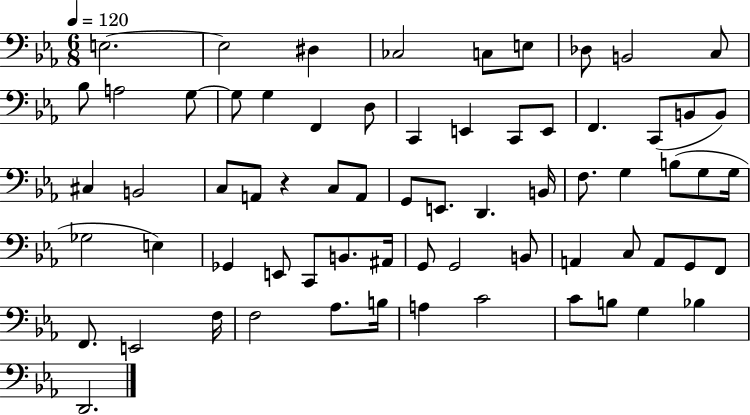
E3/h. E3/h D#3/q Cb3/h C3/e E3/e Db3/e B2/h C3/e Bb3/e A3/h G3/e G3/e G3/q F2/q D3/e C2/q E2/q C2/e E2/e F2/q. C2/e B2/e B2/e C#3/q B2/h C3/e A2/e R/q C3/e A2/e G2/e E2/e. D2/q. B2/s F3/e. G3/q B3/e G3/e G3/s Gb3/h E3/q Gb2/q E2/e C2/e B2/e. A#2/s G2/e G2/h B2/e A2/q C3/e A2/e G2/e F2/e F2/e. E2/h F3/s F3/h Ab3/e. B3/s A3/q C4/h C4/e B3/e G3/q Bb3/q D2/h.